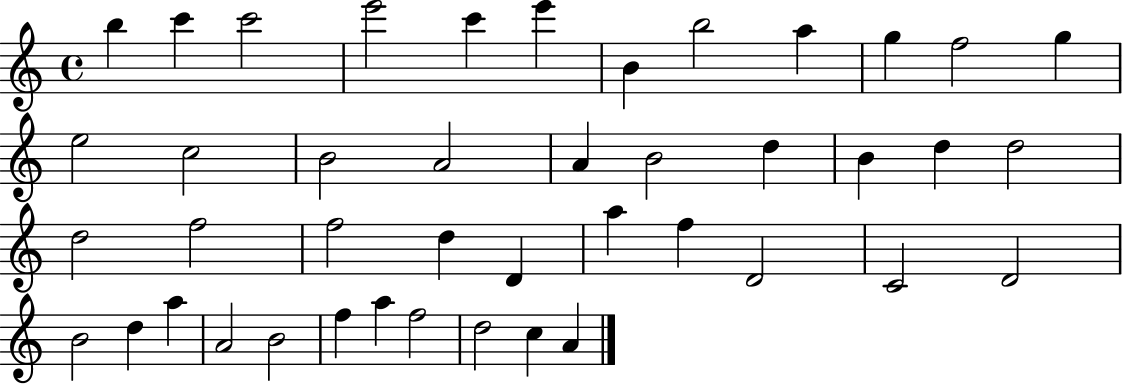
X:1
T:
M:C
L:1/8
K:C
b2 c'2 c'4 | e'4 c'2 e'2 | B2 b4 a2 | g2 f4 g2 |
e4 c4 | B4 A4 | A2 B4 d2 | B2 d2 d4 |
d4 f4 | f4 d2 D2 | a2 f2 D4 | C4 D4 |
B4 d2 a2 | A4 B4 | f2 a2 f4 | d4 c2 A2 |]